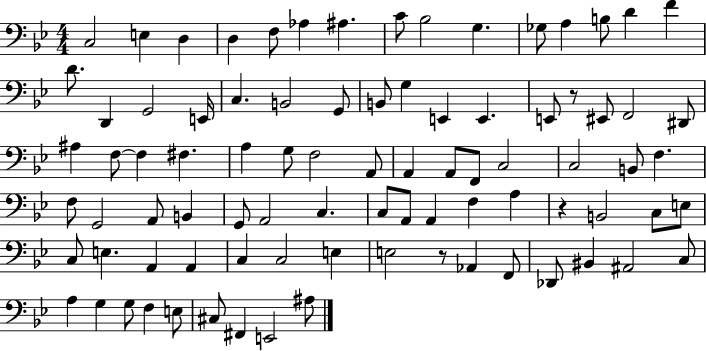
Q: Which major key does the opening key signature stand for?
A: Bb major